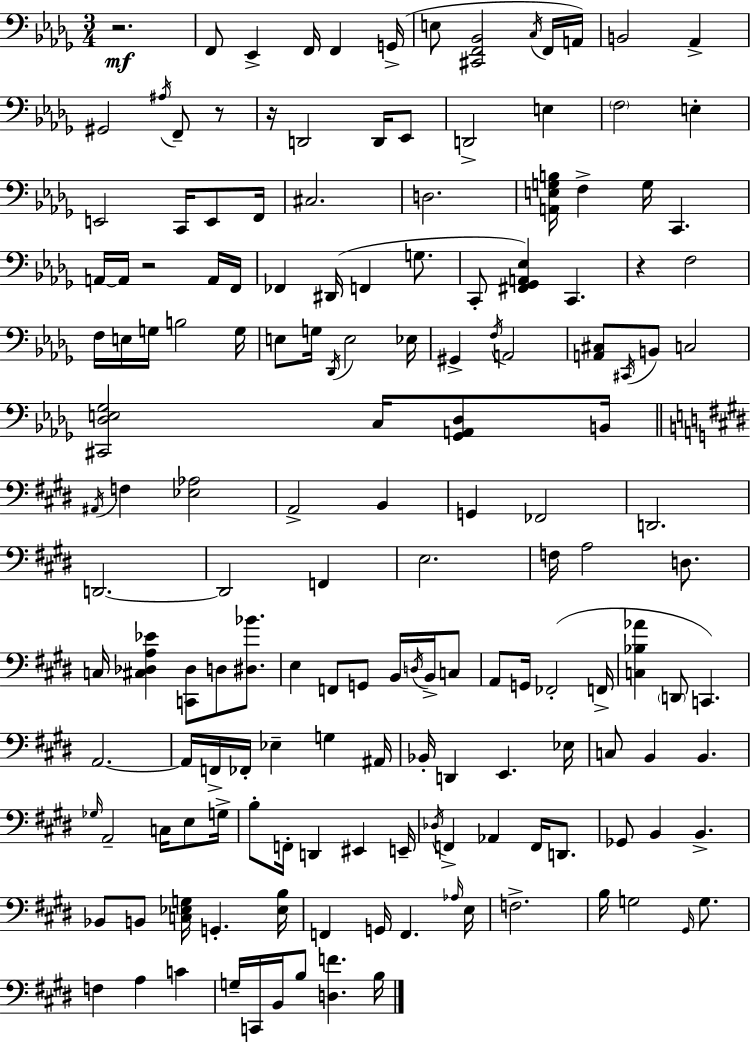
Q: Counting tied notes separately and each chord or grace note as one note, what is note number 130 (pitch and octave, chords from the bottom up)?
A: B2